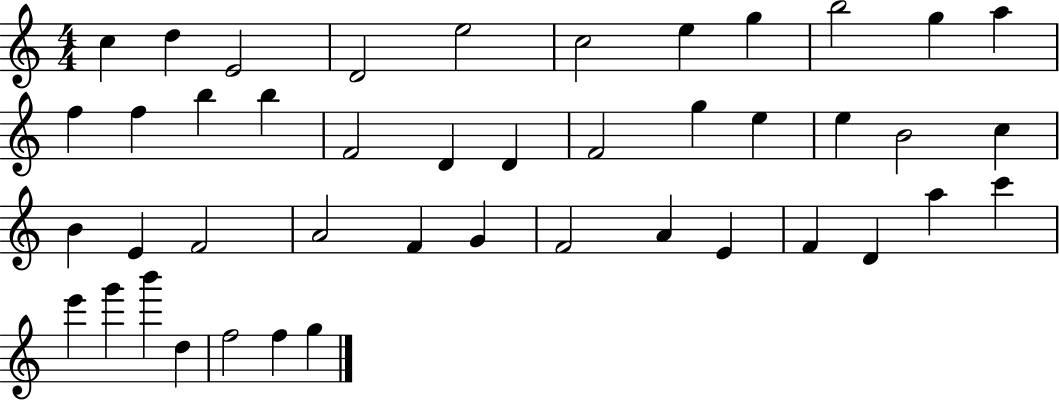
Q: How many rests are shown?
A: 0